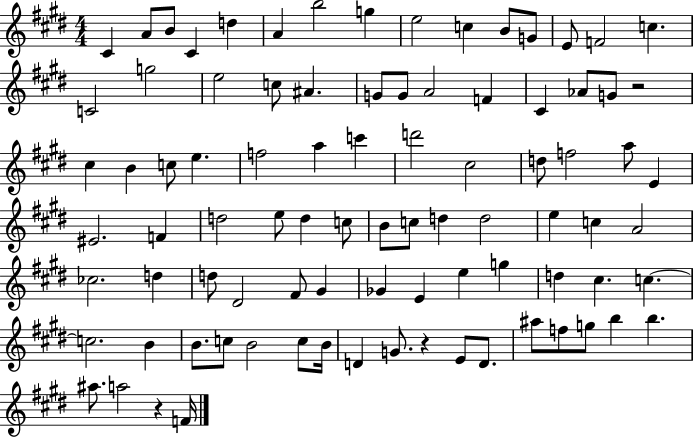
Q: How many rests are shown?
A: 3